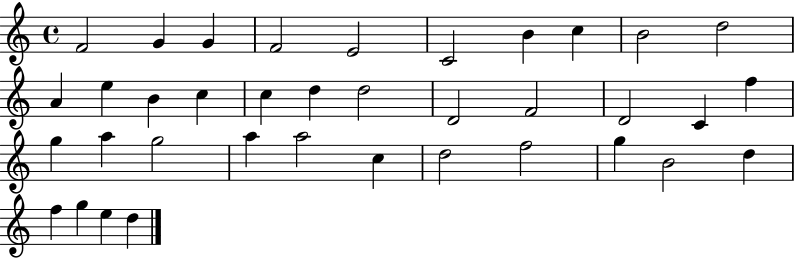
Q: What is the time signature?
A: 4/4